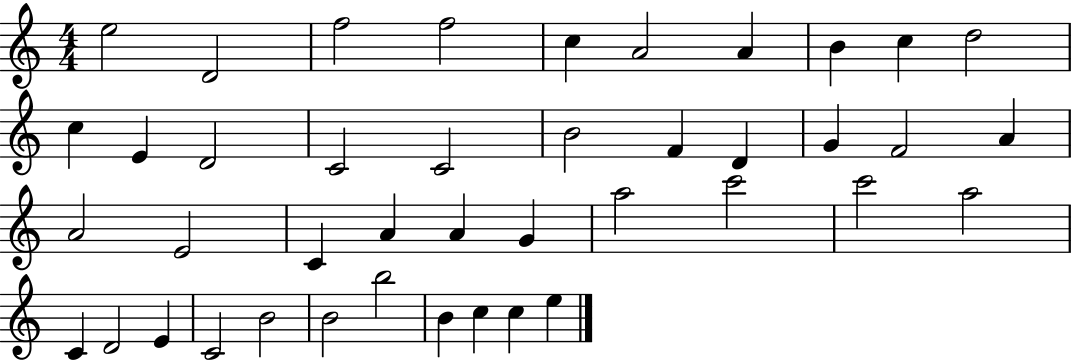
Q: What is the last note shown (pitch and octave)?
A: E5